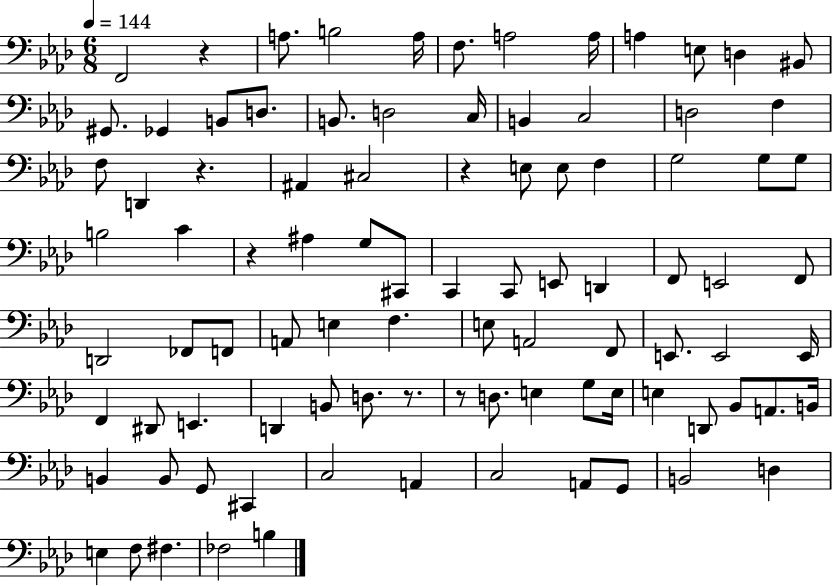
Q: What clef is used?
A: bass